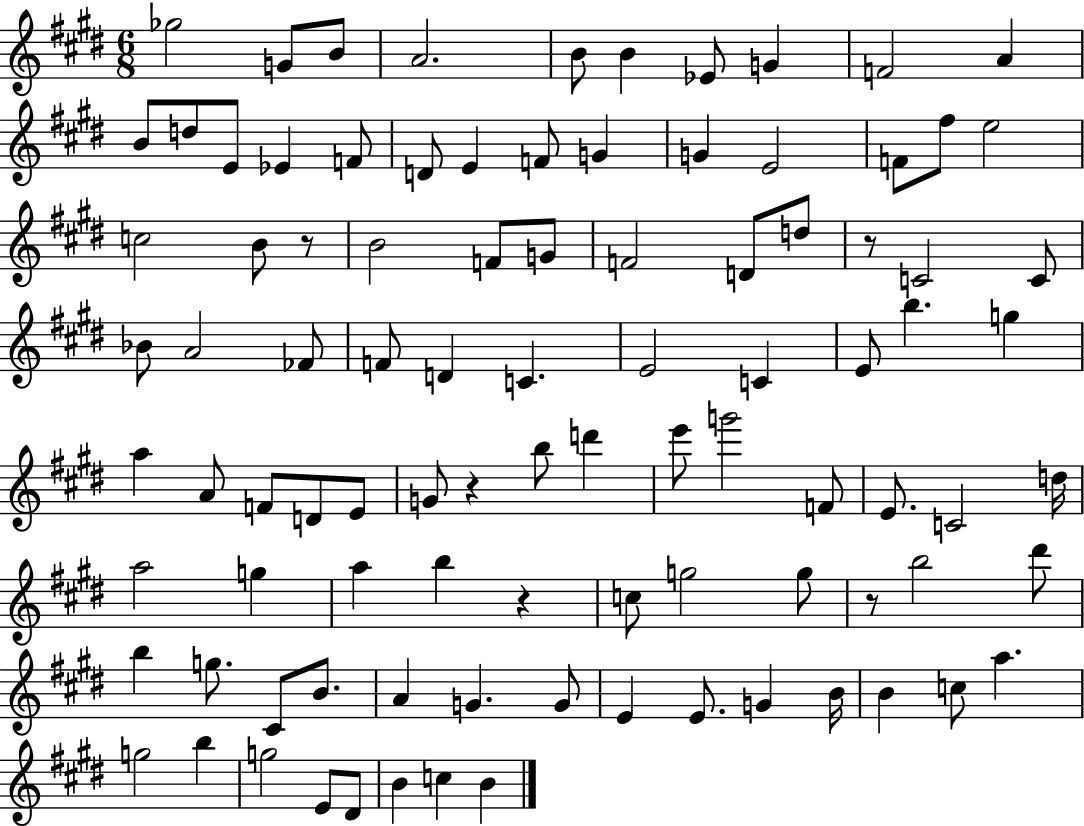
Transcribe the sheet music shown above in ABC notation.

X:1
T:
M:6/8
L:1/8
K:E
_g4 =G B | A6 | B B2 _E =G2 | =F4 A2 |
B =d E _E2 =F | =D E2 =F =G2 | =G2 E4 | =F ^f e4 |
=c4 B z | B4 =F =G | =F4 =D =d | z =C4 =C |
_B A4 _F | =F =D2 =C3 | E4 =C2 | E b3 =g2 |
a2 A =F =D E | =G z2 b =d'2 | e' =g'4 =F | E3/2 =C4 =d/2 |
a4 =g2 | a2 b2 z2 | =c =g4 =g | z b4 d' |
b2 =g3/2 C B3/2 | A2 =G3 =G | E2 E3/2 =G2 B/2 | B2 =c a3 |
=g4 b2 | =g4 E D | B2 =c2 B2 |]